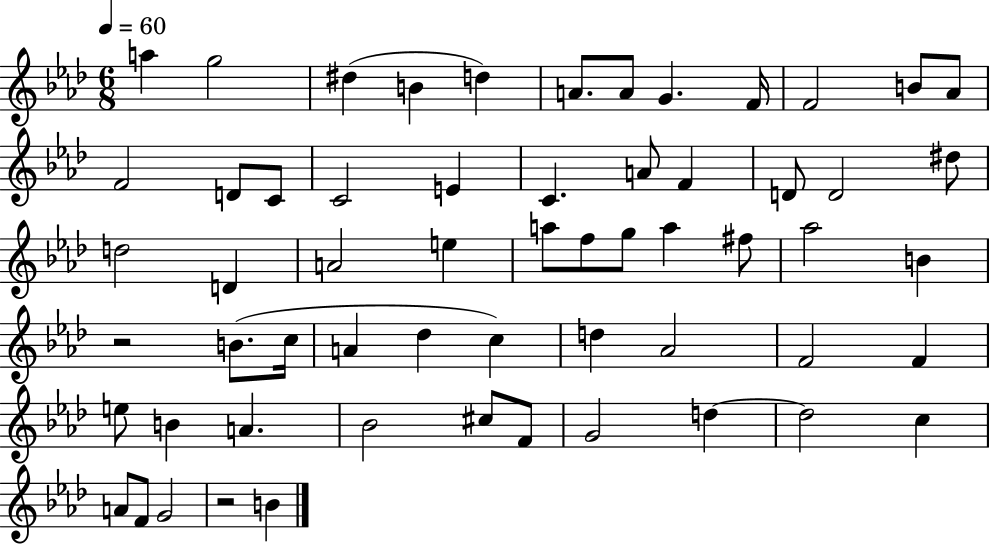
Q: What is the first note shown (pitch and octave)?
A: A5